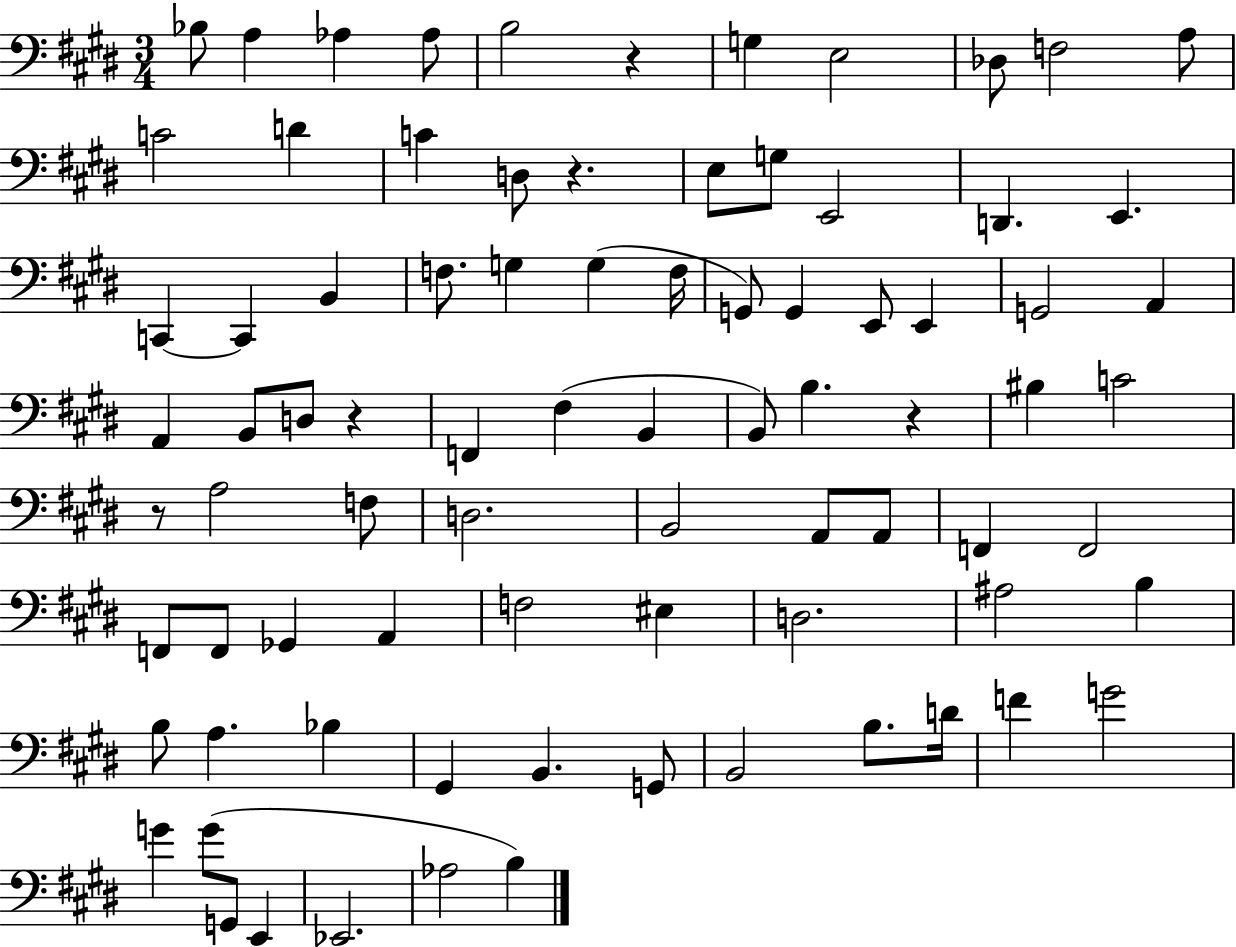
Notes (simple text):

Bb3/e A3/q Ab3/q Ab3/e B3/h R/q G3/q E3/h Db3/e F3/h A3/e C4/h D4/q C4/q D3/e R/q. E3/e G3/e E2/h D2/q. E2/q. C2/q C2/q B2/q F3/e. G3/q G3/q F3/s G2/e G2/q E2/e E2/q G2/h A2/q A2/q B2/e D3/e R/q F2/q F#3/q B2/q B2/e B3/q. R/q B#3/q C4/h R/e A3/h F3/e D3/h. B2/h A2/e A2/e F2/q F2/h F2/e F2/e Gb2/q A2/q F3/h E#3/q D3/h. A#3/h B3/q B3/e A3/q. Bb3/q G#2/q B2/q. G2/e B2/h B3/e. D4/s F4/q G4/h G4/q G4/e G2/e E2/q Eb2/h. Ab3/h B3/q